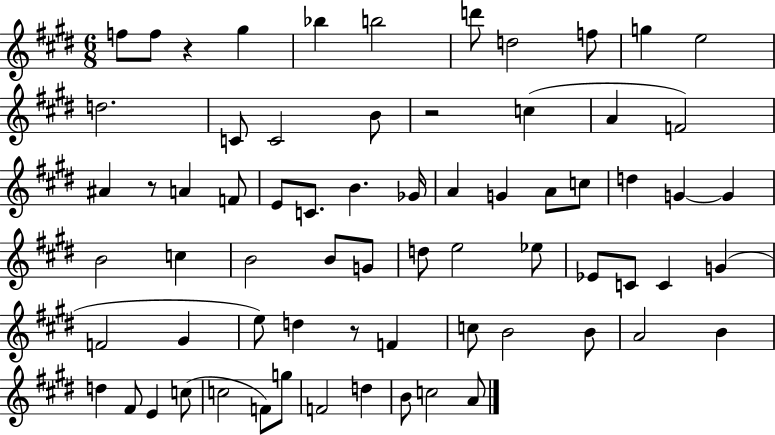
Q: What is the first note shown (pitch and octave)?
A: F5